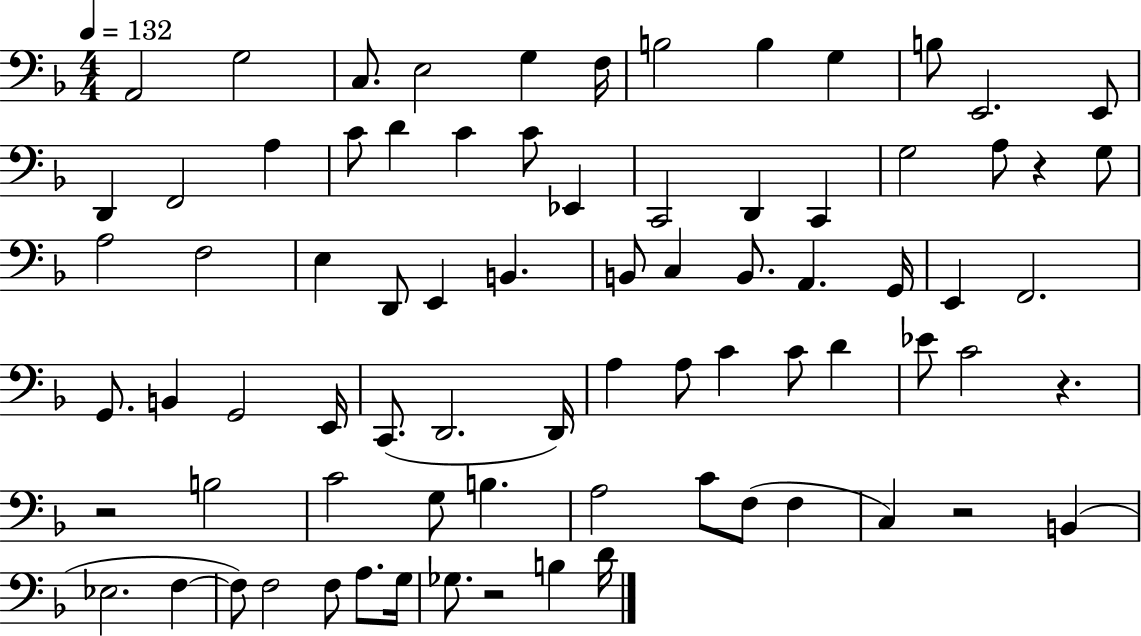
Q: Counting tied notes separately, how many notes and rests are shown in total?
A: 78